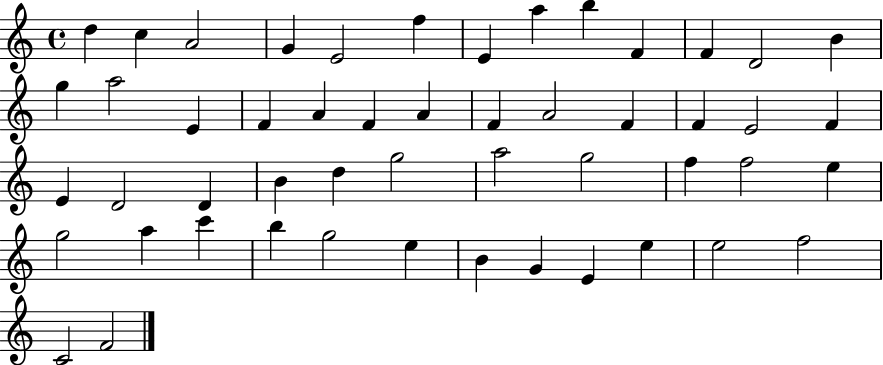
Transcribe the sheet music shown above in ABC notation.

X:1
T:
M:C
L:1/8
K:C
d2 c2 A4 | G2 E4 f2 | E2 a2 b2 F2 | F2 D4 B2 |
g2 a4 E2 | F2 A2 F2 A2 | F2 A4 F2 | F2 E4 F2 |
E2 D4 D2 | B2 d2 g4 | a4 g4 | f2 f4 e2 |
g4 a2 c'2 | b2 g4 e2 | B2 G2 E2 e2 | e4 f4 |
C4 F4 |]